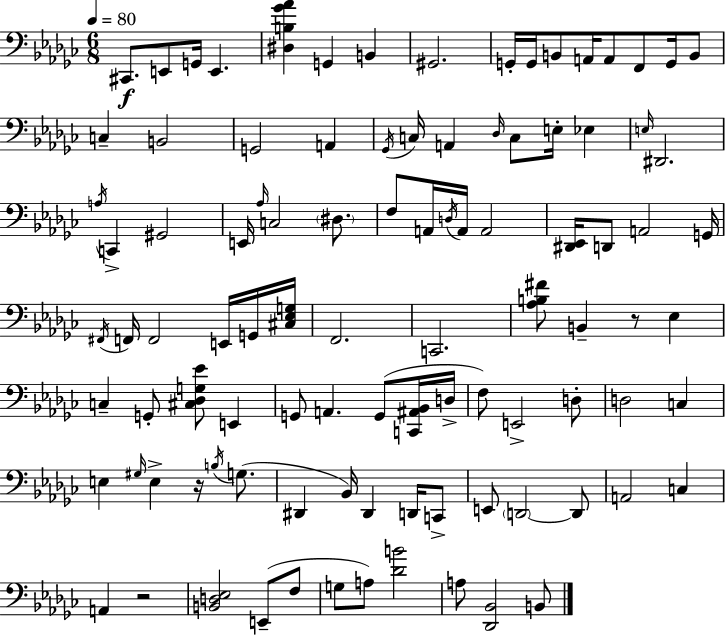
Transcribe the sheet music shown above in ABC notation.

X:1
T:
M:6/8
L:1/8
Q:1/4=80
K:Ebm clef=bass
!f!^C,,3/2 =E,, =G,,/2 =E,,3 | [^D,=B,GA]2 =G,,2 =B,,2 | ^G,,6 | .=G,,/2 =G,,/2 =B,, =A,,/2 =A,, F,, =G,,/2 =B,, |
!tenuto!=C,2 =B,,4 | =G,,4 =A,,2 | {/G,,/2} =C,/2 =A,,2 {D,/2} =C, .=E,/2 _E,2 | {=E,/2} ^D,,6 |
{/=A,/2} !accent!=C,,2 ^G,,4 | =E,,/2 {A,/2} =C,4 ^D,3/2 | F, =A,,/2 {/=D,/2} =A,,/2 =A,,4 | [^D,,E,,]/2 =D,, =A,,4 =G,,/2 |
{/^F,,/2} =F,,/2 =F,,4 =E,,/2 =G,,/2 [^C,_E,=G,]/2 | F,,6 | =C,,6 | [A,=B,^F] !tenuto!=B,,2 z E,2 |
!tenuto!=C,2 .=G,, [^C,D,=G,E] =E,,2 | =G,, =A,,3 (=G,, [=C,,^A,,B,,]/2 !accent!=D,/2 | F,) !accent!=E,,4 .=D, | =D,4 =C,2 |
=E,2 {^G,/2} !accent!=E,2 z/2 {/=B,/2} (=G,3/2 | ^D,,2 B,,/2) ^D,,2 =D,,/2 !accent!=C,, | =E,, =D,,4- =D,, | =A,,4 =C,2 |
=A,,2 z4 | [=B,,=D,E,]4 (!tenuto!=E,, F, | =G, =A,) [D=B]4 | =A, [D,,B,,]4 =B,, |]